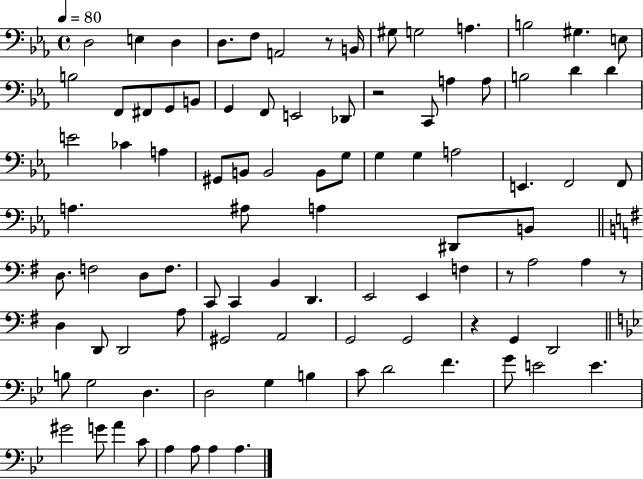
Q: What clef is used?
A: bass